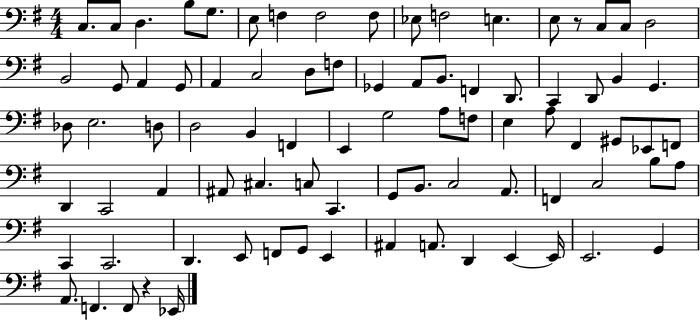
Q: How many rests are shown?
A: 2